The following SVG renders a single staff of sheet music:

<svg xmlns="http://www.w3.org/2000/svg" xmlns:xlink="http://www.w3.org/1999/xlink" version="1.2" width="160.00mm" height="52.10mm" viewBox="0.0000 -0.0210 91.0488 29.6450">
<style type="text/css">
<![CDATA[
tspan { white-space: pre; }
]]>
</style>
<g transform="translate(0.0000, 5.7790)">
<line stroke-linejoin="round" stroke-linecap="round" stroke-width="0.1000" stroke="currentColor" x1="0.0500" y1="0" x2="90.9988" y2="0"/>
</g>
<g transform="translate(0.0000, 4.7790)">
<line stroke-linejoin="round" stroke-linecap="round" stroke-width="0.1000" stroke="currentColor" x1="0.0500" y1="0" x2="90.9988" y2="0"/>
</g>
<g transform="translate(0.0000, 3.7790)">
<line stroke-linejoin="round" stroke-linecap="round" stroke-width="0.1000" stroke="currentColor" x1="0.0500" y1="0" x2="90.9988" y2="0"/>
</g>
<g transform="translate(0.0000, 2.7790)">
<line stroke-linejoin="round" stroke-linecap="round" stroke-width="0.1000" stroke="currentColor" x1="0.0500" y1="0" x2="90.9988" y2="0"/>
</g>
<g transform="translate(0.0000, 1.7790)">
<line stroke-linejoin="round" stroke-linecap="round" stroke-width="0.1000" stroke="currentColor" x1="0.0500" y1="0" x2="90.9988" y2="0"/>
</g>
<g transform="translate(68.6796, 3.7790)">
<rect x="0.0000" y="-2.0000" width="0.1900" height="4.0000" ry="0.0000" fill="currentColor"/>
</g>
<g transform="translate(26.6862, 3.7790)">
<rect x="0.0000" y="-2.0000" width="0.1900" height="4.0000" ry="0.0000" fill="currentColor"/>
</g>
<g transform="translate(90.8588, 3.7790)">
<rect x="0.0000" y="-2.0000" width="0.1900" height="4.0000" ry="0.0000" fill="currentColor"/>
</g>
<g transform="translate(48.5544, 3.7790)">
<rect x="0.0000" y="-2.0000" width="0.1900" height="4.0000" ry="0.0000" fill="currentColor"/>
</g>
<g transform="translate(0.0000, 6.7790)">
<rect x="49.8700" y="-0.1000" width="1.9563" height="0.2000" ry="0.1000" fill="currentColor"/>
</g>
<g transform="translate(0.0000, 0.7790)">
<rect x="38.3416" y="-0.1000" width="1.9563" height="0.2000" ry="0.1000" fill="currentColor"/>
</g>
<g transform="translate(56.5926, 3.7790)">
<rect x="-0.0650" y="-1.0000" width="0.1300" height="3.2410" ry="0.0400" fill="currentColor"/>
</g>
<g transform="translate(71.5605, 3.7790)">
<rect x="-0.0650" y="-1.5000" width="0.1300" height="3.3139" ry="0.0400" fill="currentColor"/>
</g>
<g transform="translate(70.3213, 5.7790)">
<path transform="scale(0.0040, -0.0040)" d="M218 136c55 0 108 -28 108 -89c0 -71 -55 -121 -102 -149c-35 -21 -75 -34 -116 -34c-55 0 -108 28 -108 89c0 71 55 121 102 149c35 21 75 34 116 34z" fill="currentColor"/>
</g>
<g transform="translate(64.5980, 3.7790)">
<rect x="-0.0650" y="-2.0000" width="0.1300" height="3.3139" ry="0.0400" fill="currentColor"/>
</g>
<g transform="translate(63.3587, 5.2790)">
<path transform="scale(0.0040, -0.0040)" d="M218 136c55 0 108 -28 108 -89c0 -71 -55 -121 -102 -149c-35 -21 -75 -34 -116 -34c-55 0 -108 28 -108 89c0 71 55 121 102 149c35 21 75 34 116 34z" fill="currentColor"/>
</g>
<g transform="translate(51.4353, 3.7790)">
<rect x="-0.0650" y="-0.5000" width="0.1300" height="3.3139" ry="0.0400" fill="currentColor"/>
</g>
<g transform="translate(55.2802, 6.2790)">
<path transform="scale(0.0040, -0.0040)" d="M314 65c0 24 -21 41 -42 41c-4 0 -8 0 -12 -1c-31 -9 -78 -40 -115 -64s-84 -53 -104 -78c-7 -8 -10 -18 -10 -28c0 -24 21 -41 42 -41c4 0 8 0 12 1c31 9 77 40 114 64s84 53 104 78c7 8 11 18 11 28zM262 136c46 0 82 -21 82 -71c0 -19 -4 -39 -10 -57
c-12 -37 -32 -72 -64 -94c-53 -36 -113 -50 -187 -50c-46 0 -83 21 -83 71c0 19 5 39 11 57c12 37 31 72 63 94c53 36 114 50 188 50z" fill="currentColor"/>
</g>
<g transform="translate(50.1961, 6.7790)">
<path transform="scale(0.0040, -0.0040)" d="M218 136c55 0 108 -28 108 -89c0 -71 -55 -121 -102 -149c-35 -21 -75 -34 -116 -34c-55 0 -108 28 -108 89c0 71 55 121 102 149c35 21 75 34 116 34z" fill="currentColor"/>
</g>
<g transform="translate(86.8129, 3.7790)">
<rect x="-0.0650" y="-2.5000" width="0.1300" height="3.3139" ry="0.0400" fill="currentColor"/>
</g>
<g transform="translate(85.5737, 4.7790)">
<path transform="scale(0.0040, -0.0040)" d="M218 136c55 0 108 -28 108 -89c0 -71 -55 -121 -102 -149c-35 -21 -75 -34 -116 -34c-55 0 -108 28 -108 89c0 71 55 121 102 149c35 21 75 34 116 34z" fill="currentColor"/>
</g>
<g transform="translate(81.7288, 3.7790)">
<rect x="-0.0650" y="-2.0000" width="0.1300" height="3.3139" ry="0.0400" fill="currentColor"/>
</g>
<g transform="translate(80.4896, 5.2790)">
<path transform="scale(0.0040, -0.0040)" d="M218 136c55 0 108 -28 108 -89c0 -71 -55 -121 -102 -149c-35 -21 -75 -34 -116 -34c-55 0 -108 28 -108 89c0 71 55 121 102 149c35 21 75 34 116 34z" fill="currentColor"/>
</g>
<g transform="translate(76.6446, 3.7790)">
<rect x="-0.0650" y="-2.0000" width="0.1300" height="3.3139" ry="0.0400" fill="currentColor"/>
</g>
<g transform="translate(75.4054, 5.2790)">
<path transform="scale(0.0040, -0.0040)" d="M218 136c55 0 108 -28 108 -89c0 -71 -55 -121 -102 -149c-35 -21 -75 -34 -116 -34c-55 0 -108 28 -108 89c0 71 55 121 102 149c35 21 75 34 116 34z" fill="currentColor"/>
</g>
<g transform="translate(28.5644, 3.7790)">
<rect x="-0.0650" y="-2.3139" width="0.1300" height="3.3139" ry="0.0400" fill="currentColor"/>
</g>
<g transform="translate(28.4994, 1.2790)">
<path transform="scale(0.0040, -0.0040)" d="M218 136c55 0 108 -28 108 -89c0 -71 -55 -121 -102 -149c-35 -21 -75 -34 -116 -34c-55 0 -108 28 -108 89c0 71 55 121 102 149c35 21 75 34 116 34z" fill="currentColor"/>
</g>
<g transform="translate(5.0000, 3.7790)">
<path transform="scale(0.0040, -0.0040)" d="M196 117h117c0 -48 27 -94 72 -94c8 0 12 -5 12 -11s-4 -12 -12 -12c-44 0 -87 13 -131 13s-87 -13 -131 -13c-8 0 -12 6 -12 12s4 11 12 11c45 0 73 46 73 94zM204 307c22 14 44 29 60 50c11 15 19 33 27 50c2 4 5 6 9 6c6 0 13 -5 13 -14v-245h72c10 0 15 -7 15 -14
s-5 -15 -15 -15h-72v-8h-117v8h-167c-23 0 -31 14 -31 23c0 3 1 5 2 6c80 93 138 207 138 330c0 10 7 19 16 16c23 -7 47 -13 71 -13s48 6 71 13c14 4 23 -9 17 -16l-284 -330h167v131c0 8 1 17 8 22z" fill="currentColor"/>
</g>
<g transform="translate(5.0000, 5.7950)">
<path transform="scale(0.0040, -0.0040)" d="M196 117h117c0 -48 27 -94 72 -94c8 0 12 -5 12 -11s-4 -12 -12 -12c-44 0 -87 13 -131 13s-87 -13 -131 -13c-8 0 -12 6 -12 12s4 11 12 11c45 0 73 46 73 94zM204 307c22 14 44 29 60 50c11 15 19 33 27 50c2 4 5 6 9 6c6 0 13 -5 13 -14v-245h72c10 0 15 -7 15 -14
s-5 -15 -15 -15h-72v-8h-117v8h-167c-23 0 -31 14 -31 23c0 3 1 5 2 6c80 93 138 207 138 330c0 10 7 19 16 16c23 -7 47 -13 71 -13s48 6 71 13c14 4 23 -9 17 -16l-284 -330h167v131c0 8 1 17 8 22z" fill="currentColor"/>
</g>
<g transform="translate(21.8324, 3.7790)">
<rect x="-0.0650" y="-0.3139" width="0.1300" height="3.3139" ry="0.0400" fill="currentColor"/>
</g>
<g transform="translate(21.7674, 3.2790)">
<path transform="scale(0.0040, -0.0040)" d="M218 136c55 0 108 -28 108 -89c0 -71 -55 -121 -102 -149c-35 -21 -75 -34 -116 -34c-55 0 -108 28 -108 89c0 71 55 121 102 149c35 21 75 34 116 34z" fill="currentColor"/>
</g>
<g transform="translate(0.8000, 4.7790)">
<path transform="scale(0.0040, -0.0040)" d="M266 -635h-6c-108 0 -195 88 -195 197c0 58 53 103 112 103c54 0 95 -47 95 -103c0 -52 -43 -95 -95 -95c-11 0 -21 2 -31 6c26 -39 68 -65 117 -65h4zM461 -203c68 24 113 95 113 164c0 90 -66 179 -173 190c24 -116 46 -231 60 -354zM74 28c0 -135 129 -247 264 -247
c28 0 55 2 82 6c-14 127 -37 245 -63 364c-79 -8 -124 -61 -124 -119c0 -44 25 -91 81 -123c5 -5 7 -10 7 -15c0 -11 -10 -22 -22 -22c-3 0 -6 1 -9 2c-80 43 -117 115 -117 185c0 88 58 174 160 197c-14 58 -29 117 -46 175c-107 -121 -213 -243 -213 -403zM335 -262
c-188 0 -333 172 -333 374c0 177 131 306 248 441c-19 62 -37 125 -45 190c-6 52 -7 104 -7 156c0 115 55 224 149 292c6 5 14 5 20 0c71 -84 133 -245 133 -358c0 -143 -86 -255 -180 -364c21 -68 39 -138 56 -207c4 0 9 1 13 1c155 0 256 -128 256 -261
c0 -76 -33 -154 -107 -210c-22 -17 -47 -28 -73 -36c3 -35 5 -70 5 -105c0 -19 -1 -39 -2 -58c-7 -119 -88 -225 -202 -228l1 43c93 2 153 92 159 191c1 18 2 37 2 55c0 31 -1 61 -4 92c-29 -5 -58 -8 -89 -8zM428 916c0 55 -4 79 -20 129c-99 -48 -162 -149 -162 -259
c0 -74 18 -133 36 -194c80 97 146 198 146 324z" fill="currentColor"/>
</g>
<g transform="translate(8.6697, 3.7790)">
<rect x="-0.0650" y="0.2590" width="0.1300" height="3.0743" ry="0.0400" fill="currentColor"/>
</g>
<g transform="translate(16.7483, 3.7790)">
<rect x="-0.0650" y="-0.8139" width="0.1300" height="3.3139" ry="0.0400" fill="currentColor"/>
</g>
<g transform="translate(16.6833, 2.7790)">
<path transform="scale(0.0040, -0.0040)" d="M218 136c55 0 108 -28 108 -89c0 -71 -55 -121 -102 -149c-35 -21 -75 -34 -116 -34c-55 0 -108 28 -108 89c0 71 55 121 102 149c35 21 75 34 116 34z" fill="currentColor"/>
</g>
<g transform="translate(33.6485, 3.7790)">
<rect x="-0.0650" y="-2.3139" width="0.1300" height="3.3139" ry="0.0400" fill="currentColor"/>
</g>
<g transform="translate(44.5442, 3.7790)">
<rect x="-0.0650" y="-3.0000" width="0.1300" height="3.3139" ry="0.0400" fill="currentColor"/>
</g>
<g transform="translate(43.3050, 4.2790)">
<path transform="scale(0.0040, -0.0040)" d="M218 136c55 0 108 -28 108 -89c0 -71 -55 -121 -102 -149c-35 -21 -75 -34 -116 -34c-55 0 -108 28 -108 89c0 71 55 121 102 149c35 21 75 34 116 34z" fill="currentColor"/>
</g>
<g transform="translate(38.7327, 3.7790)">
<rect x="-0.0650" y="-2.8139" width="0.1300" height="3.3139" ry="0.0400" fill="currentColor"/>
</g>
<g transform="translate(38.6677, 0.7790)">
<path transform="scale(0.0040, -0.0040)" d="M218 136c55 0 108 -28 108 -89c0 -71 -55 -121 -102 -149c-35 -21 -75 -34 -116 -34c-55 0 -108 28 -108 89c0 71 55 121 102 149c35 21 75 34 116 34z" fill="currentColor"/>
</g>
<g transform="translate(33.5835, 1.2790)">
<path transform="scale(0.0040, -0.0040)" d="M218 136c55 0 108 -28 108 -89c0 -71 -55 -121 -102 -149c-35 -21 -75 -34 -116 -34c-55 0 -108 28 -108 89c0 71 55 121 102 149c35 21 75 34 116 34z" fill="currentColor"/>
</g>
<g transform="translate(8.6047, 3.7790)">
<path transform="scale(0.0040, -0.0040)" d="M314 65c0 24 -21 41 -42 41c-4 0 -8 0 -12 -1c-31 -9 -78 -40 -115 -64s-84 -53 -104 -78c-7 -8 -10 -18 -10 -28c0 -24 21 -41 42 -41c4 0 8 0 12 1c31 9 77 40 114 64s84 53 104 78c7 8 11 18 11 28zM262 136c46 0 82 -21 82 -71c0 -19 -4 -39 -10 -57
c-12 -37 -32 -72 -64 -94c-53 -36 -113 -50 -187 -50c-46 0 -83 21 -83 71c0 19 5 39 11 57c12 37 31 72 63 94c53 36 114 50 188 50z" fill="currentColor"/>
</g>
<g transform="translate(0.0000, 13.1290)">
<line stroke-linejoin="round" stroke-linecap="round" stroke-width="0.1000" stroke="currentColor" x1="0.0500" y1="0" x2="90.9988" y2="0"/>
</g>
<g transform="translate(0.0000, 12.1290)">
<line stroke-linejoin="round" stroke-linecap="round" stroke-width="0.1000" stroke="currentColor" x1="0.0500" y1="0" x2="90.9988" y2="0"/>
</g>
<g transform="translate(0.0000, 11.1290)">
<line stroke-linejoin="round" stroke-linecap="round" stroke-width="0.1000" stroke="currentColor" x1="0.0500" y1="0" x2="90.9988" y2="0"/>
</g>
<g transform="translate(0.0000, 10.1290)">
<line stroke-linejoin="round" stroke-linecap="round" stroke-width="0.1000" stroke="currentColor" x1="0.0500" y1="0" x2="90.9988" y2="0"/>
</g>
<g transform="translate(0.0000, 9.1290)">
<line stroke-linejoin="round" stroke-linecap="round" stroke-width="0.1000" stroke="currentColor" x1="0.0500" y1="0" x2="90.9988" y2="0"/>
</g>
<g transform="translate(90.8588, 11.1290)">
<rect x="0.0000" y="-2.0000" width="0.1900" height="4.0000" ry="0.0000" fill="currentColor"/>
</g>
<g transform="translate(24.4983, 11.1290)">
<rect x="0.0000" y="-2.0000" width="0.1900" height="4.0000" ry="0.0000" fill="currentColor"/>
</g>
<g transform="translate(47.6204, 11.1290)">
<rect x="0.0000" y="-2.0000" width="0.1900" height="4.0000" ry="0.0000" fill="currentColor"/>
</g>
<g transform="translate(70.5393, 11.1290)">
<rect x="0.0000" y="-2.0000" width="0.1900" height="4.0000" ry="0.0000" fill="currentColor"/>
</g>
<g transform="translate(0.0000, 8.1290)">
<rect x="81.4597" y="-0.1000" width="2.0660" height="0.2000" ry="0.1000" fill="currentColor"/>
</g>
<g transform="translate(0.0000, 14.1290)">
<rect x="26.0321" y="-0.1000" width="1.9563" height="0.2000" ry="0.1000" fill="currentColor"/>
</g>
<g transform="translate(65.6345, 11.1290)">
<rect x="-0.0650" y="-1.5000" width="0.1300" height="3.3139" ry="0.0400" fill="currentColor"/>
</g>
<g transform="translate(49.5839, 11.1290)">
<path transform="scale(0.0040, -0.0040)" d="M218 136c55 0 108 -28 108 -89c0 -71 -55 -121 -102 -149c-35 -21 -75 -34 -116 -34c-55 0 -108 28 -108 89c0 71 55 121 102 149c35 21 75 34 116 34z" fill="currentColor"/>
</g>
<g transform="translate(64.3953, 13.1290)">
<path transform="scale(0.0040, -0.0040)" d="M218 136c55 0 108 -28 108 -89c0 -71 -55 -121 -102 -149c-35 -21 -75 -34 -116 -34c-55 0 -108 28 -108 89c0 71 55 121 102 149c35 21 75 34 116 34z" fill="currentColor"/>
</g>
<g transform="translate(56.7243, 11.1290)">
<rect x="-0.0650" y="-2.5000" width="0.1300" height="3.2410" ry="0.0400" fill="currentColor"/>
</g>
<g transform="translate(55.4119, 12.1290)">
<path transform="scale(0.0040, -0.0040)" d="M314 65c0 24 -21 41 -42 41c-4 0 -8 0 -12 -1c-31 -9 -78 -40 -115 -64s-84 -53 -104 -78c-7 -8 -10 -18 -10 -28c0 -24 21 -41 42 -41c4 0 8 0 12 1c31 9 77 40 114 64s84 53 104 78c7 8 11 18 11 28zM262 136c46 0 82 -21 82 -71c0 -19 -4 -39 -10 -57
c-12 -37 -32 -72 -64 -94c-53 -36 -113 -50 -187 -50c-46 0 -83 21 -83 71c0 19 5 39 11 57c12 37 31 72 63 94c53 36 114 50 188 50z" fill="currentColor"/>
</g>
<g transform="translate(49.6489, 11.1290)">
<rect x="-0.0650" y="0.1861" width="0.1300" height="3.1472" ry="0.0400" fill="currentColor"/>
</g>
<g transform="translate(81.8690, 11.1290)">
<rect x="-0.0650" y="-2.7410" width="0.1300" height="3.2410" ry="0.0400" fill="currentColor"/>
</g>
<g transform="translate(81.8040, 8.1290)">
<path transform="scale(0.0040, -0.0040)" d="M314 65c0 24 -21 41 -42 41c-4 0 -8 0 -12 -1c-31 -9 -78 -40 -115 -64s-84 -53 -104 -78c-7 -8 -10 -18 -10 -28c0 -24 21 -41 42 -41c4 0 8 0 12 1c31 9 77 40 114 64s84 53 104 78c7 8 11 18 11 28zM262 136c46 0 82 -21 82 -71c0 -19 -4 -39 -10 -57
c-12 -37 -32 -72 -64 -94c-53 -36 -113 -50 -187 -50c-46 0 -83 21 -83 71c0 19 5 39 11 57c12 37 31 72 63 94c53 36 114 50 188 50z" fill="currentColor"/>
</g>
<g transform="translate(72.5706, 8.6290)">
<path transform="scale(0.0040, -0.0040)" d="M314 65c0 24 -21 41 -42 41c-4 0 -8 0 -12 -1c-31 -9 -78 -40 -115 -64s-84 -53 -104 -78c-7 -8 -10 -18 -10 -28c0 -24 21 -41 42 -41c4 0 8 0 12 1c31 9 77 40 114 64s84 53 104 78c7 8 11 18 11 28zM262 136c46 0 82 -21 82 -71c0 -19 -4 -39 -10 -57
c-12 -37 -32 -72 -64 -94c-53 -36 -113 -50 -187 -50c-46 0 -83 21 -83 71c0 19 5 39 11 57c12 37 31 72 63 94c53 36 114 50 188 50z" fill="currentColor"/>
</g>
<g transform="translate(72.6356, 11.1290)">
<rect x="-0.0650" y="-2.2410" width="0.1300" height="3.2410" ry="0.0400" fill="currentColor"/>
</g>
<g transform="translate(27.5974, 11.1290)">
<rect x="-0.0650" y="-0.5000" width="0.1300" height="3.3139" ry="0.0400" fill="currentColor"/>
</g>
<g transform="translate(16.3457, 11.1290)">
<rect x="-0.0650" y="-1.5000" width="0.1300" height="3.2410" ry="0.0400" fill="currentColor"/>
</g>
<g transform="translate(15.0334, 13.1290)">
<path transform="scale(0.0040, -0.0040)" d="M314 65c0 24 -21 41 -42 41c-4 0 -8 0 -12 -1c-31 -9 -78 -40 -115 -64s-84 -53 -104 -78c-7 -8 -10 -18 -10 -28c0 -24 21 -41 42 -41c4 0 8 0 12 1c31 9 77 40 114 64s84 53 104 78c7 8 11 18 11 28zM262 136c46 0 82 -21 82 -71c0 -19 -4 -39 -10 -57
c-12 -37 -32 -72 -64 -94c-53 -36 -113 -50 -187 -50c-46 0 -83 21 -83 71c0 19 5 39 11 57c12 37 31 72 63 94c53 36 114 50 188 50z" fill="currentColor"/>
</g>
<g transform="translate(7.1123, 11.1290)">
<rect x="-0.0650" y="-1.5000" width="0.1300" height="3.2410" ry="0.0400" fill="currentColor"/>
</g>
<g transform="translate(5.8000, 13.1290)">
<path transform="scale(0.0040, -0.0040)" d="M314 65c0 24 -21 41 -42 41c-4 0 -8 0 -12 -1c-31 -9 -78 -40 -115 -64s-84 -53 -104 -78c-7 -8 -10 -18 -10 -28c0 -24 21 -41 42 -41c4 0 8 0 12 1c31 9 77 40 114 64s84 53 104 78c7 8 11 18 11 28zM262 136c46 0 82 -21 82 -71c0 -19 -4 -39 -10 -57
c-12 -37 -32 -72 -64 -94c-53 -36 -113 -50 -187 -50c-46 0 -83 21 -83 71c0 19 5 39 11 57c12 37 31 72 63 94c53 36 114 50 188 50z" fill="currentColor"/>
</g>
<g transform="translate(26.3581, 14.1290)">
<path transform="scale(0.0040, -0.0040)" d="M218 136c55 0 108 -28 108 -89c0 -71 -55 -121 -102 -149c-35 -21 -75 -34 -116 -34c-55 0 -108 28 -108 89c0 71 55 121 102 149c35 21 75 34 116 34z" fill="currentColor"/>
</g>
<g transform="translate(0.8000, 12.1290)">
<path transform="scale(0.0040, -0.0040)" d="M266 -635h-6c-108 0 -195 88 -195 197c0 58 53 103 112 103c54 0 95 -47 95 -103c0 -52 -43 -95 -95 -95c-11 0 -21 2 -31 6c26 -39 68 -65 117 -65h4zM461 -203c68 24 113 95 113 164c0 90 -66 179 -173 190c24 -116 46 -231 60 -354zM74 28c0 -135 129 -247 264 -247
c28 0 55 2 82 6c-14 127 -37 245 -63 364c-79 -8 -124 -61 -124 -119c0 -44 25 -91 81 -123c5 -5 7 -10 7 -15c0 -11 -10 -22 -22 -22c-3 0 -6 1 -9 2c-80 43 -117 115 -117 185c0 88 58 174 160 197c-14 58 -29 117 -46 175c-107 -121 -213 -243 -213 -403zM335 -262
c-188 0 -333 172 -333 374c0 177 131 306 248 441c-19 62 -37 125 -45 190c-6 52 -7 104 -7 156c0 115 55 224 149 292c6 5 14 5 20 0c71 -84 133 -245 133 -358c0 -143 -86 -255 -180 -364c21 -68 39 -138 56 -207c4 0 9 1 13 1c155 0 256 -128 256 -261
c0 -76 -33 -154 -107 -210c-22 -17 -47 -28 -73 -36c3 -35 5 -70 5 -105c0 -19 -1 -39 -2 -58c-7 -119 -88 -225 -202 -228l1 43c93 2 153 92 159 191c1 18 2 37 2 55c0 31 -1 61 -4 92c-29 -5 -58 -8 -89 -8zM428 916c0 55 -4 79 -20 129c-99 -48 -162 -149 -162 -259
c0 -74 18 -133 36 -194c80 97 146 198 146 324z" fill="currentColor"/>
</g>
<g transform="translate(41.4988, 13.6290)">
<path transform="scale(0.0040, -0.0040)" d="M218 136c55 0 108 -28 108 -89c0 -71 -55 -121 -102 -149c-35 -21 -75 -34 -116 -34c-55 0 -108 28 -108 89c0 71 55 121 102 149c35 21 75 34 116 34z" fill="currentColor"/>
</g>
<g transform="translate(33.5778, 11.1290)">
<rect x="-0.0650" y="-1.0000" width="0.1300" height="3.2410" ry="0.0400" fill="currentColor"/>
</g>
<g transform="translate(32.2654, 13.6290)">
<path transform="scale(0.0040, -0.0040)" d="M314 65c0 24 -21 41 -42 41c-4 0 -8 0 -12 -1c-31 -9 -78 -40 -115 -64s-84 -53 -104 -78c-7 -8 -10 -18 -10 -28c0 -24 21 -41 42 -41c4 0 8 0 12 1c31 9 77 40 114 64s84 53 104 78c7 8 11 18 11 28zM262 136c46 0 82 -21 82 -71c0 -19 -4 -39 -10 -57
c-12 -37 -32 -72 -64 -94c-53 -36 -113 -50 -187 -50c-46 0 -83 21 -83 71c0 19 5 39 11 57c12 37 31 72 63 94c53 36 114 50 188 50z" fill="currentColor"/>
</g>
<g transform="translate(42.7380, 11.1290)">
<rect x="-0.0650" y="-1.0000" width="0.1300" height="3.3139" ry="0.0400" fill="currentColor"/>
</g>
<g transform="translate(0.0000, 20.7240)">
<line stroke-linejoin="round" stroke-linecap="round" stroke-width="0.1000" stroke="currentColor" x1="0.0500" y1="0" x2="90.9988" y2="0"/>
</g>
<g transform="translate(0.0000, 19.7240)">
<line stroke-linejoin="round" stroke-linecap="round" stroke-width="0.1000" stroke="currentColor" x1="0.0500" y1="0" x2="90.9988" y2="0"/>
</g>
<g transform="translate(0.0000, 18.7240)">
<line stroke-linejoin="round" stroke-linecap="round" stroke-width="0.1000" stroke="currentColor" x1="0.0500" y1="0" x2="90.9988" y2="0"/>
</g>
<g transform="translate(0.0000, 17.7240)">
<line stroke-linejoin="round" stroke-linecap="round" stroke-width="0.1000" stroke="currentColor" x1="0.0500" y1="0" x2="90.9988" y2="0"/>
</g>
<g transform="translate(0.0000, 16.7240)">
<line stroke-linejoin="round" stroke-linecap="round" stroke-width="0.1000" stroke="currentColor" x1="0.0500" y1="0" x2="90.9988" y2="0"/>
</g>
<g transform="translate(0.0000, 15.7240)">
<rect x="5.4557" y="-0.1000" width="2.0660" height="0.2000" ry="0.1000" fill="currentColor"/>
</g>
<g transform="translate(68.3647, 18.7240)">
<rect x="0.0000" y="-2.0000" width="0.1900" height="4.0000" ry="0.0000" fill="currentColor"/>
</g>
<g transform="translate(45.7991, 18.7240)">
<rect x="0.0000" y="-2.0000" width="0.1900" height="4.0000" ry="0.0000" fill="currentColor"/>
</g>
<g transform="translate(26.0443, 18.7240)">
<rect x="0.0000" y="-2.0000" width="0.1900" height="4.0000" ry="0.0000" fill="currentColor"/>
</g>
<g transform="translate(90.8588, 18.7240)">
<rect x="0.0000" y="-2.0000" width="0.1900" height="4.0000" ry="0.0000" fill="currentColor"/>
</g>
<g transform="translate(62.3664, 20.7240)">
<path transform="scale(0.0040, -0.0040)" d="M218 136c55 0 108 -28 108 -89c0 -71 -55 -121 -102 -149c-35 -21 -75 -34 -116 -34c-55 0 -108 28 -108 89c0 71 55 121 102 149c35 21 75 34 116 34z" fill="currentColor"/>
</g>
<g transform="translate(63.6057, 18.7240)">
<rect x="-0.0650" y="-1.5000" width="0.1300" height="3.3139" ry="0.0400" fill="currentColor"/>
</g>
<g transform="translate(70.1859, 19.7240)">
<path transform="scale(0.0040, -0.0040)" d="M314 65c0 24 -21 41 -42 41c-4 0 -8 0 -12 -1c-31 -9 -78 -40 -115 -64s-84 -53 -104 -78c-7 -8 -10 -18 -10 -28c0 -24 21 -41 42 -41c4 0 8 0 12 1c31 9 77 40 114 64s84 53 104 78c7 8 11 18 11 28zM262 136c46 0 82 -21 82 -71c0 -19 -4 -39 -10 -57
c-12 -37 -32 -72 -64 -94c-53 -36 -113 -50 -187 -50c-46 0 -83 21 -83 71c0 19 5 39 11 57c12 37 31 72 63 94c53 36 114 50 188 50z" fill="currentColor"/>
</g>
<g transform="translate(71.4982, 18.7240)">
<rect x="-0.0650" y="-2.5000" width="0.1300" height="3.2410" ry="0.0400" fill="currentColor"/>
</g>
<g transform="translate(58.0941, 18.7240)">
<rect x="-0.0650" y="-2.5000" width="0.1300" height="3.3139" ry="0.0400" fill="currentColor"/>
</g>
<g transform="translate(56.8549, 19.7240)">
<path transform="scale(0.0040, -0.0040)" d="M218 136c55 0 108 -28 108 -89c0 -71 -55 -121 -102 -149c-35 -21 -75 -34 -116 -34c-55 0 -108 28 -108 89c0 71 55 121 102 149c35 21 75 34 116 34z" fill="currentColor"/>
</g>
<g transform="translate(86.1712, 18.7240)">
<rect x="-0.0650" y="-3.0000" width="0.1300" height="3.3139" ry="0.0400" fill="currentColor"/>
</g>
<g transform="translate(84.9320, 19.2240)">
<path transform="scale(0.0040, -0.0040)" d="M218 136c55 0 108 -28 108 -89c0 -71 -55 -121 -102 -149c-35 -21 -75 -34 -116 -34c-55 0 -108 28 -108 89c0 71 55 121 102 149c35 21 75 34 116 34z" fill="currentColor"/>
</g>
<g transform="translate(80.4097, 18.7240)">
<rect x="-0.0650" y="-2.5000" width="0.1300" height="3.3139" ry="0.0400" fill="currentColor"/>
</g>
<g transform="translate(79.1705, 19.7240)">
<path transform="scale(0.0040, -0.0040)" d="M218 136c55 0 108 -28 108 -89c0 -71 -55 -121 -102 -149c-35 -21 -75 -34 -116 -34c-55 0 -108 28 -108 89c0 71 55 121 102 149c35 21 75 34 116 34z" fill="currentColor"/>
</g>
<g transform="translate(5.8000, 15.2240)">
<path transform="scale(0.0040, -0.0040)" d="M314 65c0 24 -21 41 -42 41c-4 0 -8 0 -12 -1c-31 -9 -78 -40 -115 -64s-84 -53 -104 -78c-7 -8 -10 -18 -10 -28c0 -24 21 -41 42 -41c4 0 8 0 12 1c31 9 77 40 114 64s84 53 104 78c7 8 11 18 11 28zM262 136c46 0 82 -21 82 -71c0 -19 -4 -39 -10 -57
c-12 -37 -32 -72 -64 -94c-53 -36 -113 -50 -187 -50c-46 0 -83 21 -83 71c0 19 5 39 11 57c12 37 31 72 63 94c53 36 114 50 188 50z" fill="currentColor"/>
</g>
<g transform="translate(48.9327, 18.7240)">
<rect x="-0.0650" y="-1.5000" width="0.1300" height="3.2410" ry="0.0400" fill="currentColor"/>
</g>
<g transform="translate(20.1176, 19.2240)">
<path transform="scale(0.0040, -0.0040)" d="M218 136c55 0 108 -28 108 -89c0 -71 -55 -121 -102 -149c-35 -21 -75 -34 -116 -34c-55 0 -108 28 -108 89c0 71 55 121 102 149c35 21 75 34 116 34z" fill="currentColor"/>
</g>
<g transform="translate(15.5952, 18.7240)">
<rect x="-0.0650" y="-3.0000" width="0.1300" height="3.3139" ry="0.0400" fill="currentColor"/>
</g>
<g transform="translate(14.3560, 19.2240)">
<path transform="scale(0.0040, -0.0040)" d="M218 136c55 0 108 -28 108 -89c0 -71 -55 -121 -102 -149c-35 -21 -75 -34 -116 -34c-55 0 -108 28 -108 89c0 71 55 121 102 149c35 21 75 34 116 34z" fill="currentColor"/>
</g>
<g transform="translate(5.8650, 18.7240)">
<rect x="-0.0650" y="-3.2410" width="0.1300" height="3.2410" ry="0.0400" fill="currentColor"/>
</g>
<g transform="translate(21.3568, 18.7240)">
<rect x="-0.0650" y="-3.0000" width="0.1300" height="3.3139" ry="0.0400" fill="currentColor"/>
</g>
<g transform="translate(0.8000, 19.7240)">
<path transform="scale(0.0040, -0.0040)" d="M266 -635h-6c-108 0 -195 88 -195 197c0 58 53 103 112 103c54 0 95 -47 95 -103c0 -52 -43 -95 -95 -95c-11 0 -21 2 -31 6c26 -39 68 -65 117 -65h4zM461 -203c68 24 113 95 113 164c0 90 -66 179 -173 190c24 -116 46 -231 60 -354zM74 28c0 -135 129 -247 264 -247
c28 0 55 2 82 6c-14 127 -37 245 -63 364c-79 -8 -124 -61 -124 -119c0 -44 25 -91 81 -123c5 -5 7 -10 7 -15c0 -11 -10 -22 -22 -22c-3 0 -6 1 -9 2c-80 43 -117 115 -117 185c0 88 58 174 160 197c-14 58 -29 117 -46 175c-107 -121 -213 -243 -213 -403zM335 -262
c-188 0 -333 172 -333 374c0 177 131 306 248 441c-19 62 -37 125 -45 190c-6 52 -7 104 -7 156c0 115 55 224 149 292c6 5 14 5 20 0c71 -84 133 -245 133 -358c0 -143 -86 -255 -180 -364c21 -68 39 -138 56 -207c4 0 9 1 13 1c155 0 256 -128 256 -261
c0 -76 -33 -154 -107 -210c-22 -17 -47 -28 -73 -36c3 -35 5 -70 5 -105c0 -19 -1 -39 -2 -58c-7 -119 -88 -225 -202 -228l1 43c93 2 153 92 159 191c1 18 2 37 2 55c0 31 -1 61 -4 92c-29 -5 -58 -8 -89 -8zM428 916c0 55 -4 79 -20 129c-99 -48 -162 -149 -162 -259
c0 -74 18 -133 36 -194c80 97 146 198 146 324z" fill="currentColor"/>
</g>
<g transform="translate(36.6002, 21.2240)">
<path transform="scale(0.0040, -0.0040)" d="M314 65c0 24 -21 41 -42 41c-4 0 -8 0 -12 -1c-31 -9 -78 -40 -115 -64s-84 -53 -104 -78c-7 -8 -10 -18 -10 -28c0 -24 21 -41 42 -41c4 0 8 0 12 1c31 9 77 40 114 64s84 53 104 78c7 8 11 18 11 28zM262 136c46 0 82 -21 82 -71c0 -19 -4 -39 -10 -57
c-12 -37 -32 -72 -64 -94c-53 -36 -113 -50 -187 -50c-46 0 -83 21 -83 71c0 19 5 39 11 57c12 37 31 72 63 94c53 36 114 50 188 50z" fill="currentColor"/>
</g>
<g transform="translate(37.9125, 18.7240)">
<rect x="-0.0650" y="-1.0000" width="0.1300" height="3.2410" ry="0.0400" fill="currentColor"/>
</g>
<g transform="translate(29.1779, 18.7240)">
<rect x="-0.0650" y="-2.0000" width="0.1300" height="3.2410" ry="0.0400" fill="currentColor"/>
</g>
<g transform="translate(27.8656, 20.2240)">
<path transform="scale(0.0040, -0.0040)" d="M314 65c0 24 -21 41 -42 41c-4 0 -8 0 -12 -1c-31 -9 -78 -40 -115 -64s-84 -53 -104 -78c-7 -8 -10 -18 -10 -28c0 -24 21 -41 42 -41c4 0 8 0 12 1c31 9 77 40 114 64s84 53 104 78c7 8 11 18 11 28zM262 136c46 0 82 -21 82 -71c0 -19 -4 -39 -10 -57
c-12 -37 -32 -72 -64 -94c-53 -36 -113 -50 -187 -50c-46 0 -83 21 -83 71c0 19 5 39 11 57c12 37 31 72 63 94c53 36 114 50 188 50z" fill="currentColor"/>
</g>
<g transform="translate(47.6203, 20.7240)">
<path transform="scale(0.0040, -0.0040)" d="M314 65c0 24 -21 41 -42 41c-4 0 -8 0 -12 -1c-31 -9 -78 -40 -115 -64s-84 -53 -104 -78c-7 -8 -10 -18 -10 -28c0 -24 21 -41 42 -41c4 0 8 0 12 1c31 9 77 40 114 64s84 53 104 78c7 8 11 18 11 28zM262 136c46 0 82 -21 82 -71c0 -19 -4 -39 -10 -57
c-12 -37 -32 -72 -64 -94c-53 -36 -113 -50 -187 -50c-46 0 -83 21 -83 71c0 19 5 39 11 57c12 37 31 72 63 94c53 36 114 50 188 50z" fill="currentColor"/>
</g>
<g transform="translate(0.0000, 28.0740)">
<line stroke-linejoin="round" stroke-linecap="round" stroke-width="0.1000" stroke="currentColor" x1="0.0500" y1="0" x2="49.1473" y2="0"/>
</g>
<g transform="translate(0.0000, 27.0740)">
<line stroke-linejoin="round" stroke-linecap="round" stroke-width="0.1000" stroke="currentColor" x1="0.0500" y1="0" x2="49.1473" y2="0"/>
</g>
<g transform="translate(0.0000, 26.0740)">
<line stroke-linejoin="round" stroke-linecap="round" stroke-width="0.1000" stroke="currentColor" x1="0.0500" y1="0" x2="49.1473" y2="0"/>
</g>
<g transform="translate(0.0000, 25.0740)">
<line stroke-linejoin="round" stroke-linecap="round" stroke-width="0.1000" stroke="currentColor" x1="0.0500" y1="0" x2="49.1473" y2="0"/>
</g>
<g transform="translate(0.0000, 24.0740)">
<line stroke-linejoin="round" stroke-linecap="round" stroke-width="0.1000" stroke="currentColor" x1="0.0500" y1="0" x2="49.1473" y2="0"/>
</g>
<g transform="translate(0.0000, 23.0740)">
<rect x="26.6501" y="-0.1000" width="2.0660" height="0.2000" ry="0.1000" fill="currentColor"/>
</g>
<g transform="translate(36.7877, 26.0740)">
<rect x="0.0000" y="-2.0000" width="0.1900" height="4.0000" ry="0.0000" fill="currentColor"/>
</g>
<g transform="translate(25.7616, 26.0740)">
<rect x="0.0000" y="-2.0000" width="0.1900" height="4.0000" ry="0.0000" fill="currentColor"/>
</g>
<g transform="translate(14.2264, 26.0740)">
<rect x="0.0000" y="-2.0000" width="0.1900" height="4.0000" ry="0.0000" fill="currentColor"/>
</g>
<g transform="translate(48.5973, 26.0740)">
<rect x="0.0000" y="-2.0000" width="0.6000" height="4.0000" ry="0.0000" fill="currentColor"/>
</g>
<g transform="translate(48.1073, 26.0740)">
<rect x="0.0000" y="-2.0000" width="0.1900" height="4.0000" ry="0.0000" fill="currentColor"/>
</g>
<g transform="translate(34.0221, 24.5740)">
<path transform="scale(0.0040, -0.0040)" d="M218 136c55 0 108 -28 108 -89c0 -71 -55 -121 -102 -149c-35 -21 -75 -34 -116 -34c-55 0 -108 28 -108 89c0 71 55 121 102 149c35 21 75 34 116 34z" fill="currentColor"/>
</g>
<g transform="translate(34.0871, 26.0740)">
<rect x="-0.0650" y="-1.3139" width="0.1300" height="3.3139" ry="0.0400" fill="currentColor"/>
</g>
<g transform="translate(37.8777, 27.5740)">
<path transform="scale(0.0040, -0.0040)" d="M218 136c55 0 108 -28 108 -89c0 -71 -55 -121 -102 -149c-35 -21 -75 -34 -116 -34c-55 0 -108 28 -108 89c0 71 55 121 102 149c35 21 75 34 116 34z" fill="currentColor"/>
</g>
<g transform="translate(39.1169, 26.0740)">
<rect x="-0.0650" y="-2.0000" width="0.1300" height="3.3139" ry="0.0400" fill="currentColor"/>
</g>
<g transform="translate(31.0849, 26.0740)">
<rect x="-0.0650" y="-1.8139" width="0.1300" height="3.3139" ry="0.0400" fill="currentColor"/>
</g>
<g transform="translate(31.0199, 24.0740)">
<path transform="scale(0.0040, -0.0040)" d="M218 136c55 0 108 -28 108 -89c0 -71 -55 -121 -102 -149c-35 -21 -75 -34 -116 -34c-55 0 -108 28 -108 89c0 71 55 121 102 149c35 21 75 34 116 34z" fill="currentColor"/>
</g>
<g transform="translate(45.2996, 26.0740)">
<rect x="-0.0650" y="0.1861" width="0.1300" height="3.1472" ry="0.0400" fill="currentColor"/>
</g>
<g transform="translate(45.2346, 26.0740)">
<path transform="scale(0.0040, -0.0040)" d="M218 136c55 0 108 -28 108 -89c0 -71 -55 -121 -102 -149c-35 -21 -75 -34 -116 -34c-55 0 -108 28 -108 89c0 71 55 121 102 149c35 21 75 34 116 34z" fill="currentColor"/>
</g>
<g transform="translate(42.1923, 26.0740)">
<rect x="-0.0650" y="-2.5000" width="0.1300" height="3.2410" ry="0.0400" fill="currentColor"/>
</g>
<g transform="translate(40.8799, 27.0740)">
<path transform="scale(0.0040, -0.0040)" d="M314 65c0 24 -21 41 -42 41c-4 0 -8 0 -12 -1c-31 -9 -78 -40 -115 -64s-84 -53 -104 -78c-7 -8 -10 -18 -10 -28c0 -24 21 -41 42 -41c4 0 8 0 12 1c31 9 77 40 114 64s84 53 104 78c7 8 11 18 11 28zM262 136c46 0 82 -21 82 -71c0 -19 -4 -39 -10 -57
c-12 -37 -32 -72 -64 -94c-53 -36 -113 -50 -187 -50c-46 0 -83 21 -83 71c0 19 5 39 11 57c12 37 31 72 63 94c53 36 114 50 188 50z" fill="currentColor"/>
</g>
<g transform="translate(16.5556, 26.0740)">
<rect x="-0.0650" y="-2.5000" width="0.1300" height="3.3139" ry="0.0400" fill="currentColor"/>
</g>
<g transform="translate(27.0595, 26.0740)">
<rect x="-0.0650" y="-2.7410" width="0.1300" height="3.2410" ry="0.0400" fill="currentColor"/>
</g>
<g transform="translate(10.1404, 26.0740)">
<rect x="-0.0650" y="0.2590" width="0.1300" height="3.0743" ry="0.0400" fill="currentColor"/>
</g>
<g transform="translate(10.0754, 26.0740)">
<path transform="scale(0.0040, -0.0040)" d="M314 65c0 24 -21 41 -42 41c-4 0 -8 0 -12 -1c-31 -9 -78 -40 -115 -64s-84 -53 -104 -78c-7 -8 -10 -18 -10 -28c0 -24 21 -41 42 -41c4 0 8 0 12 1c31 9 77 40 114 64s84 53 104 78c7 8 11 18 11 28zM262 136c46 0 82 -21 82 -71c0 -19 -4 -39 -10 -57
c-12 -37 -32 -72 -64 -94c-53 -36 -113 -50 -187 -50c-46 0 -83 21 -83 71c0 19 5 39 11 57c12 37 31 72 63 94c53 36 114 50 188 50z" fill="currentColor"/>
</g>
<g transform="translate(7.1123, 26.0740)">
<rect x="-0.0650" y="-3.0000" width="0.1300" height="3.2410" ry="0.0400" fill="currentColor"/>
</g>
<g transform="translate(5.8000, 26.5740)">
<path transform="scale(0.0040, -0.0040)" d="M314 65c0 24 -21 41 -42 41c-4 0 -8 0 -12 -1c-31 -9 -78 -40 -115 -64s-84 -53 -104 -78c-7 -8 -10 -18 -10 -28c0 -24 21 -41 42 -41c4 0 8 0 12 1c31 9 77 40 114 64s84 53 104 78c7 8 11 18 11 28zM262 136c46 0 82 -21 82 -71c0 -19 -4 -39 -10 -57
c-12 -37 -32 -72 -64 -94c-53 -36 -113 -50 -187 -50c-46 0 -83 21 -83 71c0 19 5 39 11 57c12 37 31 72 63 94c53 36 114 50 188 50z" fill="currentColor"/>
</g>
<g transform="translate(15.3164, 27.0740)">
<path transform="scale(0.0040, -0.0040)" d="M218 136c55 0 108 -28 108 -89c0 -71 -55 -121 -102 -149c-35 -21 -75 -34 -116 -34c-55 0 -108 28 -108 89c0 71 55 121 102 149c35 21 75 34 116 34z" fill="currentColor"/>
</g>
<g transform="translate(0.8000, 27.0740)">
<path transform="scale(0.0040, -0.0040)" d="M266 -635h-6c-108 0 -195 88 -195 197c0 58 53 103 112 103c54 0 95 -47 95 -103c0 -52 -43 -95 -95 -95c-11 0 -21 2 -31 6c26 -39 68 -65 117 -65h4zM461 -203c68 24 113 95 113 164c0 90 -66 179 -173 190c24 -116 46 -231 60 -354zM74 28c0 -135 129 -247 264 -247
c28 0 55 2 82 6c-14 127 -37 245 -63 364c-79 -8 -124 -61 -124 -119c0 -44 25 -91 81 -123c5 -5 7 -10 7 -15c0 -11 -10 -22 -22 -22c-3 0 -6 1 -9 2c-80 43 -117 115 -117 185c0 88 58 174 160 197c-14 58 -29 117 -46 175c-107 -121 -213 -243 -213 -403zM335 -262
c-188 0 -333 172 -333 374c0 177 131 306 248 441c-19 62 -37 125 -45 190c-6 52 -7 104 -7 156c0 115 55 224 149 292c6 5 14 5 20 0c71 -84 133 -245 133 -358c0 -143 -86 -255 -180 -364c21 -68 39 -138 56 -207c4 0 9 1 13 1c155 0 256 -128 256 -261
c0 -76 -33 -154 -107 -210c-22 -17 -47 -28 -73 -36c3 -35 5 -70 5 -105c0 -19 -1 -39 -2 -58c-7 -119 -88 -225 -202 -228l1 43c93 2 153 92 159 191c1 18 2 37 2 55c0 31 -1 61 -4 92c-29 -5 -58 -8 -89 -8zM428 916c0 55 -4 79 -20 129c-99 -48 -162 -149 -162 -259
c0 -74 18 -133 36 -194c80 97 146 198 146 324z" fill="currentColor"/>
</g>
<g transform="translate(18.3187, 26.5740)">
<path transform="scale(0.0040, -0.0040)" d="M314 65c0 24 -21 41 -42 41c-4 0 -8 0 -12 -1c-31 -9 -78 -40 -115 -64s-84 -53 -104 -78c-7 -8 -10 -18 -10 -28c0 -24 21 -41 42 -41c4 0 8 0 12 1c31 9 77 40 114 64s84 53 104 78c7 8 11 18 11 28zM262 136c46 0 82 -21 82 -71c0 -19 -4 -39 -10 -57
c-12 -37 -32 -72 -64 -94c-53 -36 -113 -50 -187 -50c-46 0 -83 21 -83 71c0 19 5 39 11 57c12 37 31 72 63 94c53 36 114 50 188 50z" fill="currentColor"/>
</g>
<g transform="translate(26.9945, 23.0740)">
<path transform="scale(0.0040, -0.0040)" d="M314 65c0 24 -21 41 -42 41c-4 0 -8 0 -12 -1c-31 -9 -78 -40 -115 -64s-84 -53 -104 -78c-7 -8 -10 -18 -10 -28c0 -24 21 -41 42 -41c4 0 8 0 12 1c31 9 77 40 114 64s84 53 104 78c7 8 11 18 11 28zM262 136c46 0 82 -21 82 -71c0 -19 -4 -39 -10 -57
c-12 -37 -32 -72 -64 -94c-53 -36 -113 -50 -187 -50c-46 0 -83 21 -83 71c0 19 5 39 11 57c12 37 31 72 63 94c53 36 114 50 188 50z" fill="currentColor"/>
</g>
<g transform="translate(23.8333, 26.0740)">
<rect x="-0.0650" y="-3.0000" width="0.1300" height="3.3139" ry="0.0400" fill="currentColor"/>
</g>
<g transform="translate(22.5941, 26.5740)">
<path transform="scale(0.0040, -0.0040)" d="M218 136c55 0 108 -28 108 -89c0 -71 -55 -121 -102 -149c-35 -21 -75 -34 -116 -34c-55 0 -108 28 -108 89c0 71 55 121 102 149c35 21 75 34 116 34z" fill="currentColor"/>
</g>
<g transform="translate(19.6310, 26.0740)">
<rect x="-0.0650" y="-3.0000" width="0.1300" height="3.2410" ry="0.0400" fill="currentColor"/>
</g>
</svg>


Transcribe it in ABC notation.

X:1
T:
M:4/4
L:1/8
K:C
B4 d2 c2 | g2 g2 a2 A2 | C2 D4 F2 | E2 F2 F2 G2 |
E4 E4 | C2 D4 D2 | B2 G4 E2 | g4 a4 |
b4 A2 A2 | F4 D4 | E4 G2 E2 | G4 G2 A2 |
A4 B4 | G2 A4 A2 | a4 f2 e2 | F2 G4 B2 |]